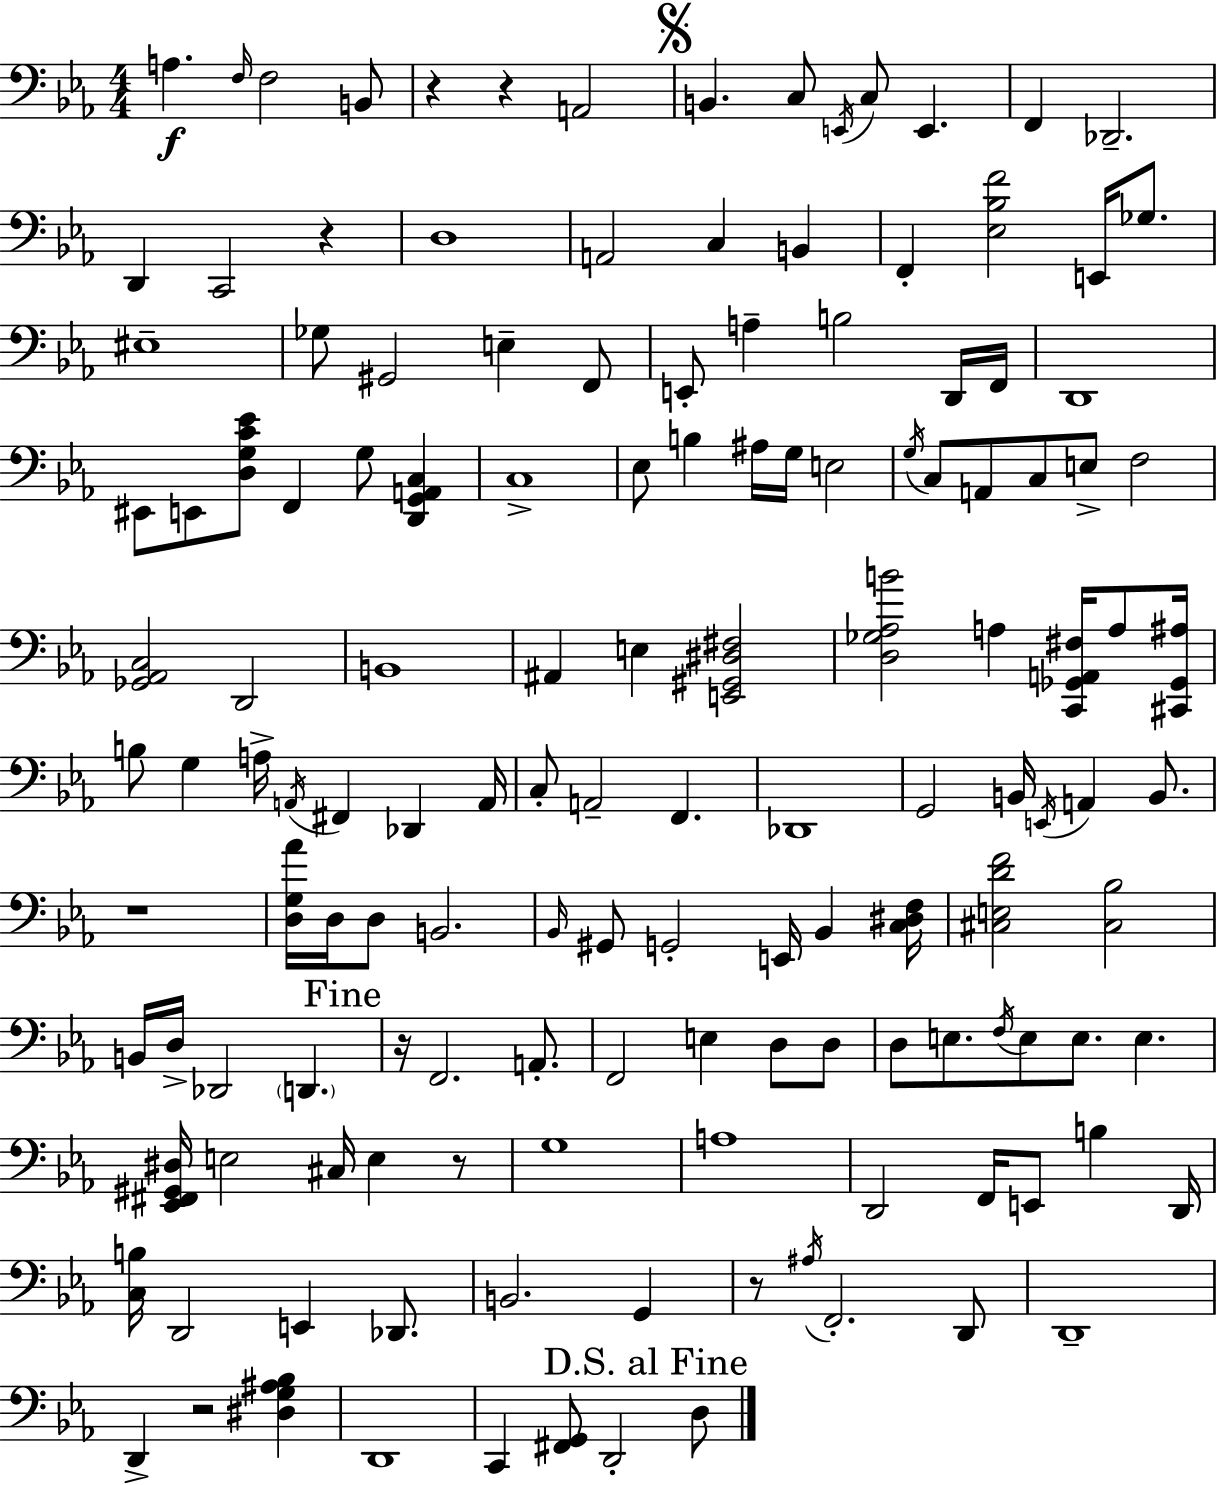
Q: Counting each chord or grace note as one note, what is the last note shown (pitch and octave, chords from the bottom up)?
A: D3